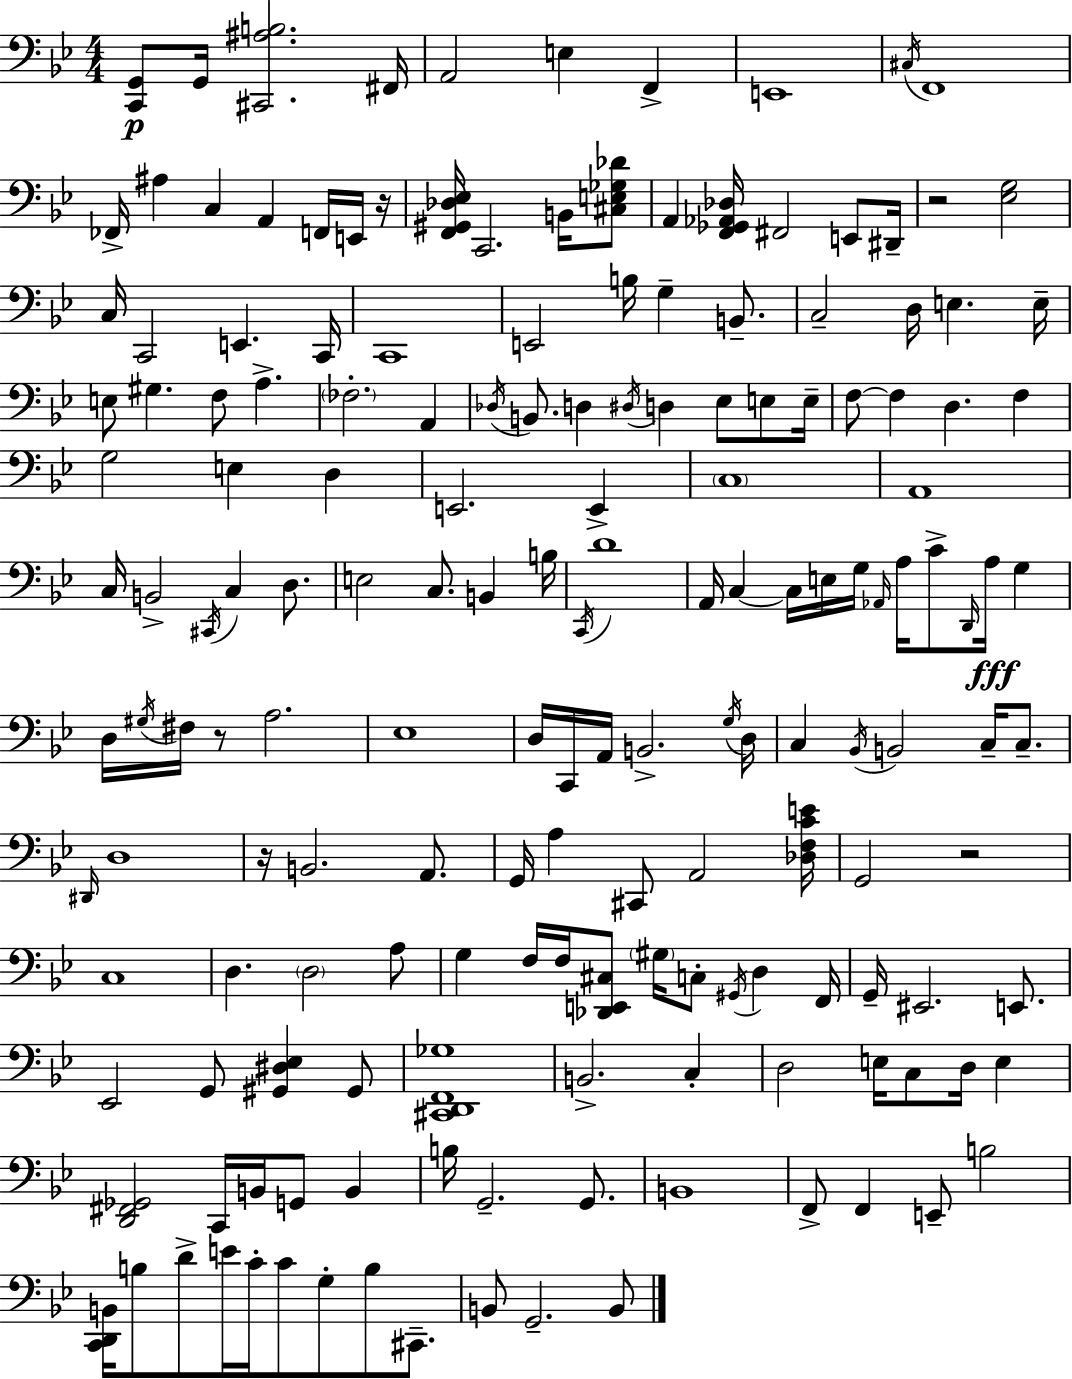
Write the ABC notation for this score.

X:1
T:
M:4/4
L:1/8
K:Bb clef=bass
!p![C,,G,,] G,,/2 [^C,,^A,=B,]6 ^F,,/2 | A,,4 =E,2 !accent!F,,2 | =E,,8 | {/^C,/2} F,,8 |
!accent!_F,,/2 ^A,2 C,2 =A,,2 =F,,/2 =E,,/2 z/2 | [F,,^G,,_D,E,]/2 C,,6 =B,,/2 [^C,=E,_G,_D] | A,,2 [F,,_G,,_A,,_D,]/2 ^F,,4 =E,, !tenuto!^D,,/2 | z4 [E,G,]4 |
C,/2 C,,4 =E,,3 C,,/2 | C,,8 | =E,,4 =B,/2 !tenuto!G,2 !tenuto!=B,,3/2 | !tenuto!C,4 D,/2 =E,3 !tenuto!=E,/2 |
=E, ^G,3 F, !accent!A,3 | ._F,6 A,,2 | {/_D,/2} =B,,3/2 =D,2 {/^D,/2} =D,2 E, =E, !tenuto!=E,/2 | F,- F,2 D,3 F,2 |
G,4 =E,2 D,2 | =E,,6 !accent!=E,,2 | C,8 | A,,8 |
C,/2 !accent!=B,,4 {/^C,,/2} =C,2 D,3/2 | =E,4 C,3/2 =B,,2 =B,/2 | {/C,,/2} D8 | A,,/2 C,2- C,/2 =E,/2 G,/2 {_A,,/2} =A,/2 !accent!C {D,,/2} !fff!=A,/2 G,2 |
D,/2 {/^G,/2} ^F,/2 z A,6 | E,8 | D,/2 C,,/2 A,,/2 !accent!=B,,6 {/G,/2} D,/2 | C,2 {/B,,/2} =B,,4 !tenuto!C,/2 !tenuto!C,3/2 |
{^D,,/2} =D,8 | z/2 =B,,6 A,,3/2 | G,,/2 A,2 ^C,, A,,4 [_D,F,=C=E]/2 | G,,4 z4 |
C,8 | D,3 D,4 A, | G,2 F,/2 F,/2 [_D,,=E,,^C,] ^G,/2 .=C, {/^G,,/2} =D,2 F,,/2 | !tenuto!G,,/2 ^E,,6 =E,,3/2 |
E,,4 G,, [^G,,^D,E,]2 ^G,, | [^C,,D,,F,,_G,]8 | !accent!=B,,6 .C,2 | D,4 =E,/2 C, D,/2 =E,2 |
[D,,^F,,_G,,]4 C,,/2 =B,,/2 =G,, =B,,2 | =B,/2 !tenuto!G,,6 G,,3/2 | =B,,8 | !accent!F,, F,,2 !tenuto!=E,, =B,4 |
[C,,D,,=B,,]/2 =B, !accent!D =E/2 .C/2 C .G, =B, !tenuto!^C,,3/2 | =B,, !tenuto!G,,6 =B,, |]